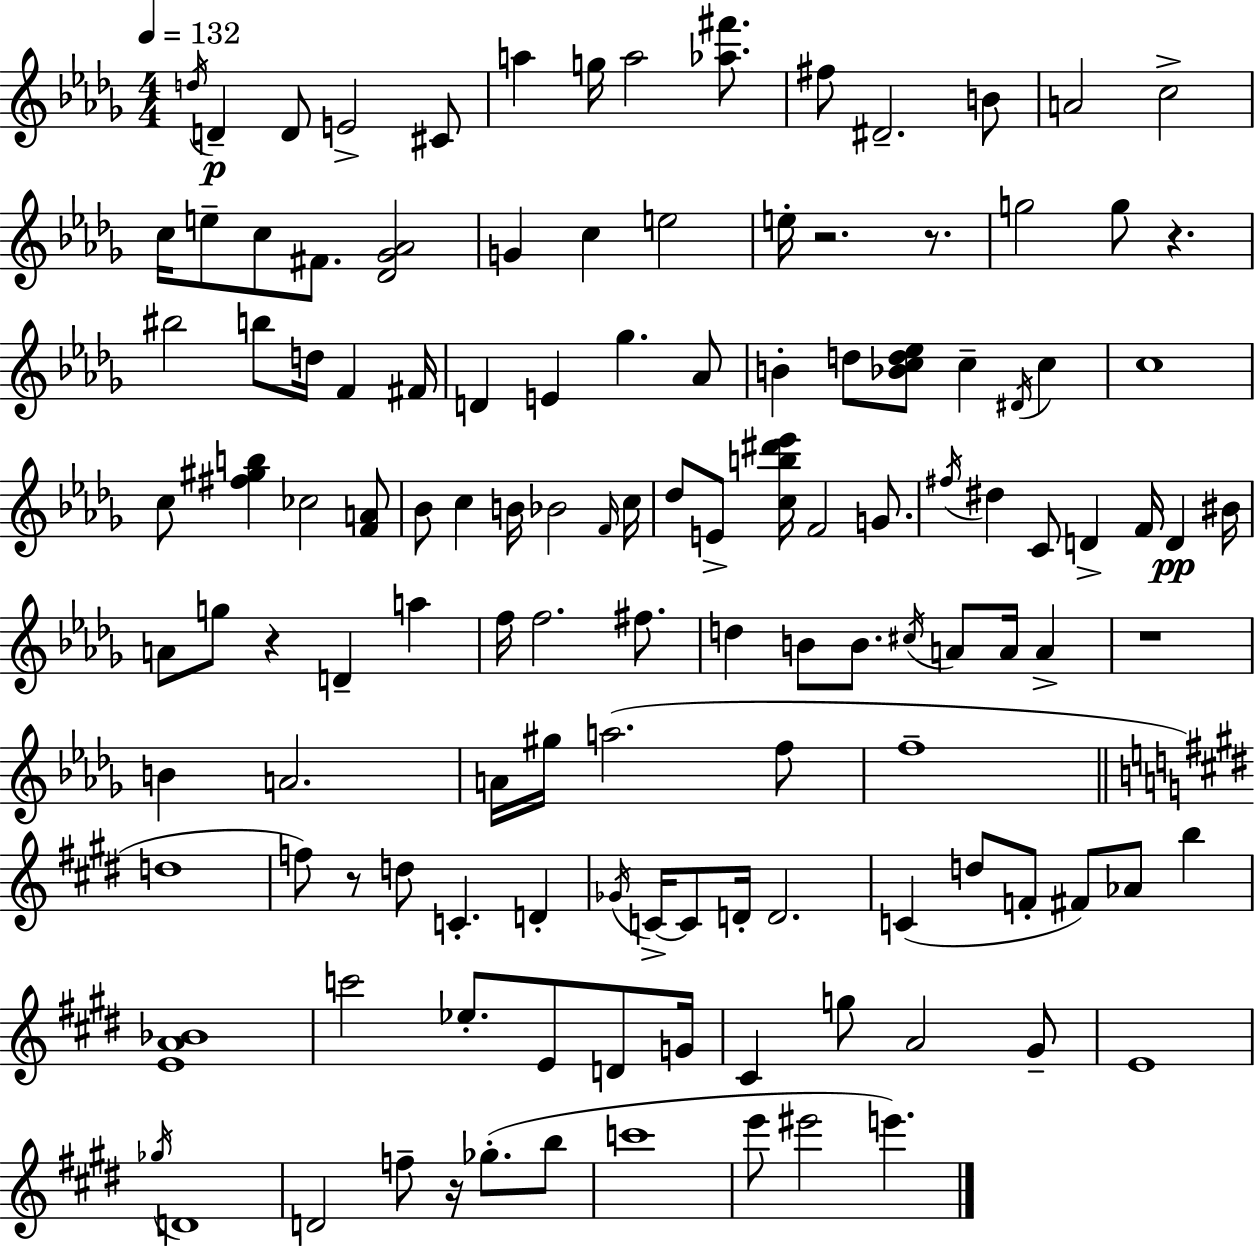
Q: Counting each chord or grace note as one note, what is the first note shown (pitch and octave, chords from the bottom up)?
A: D5